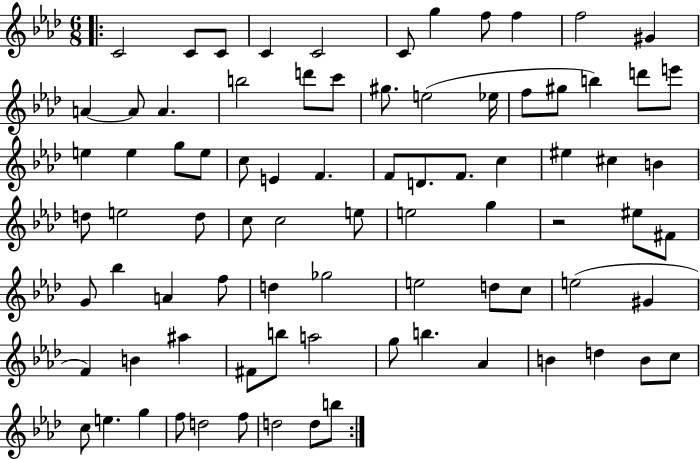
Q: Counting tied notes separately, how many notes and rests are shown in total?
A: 83